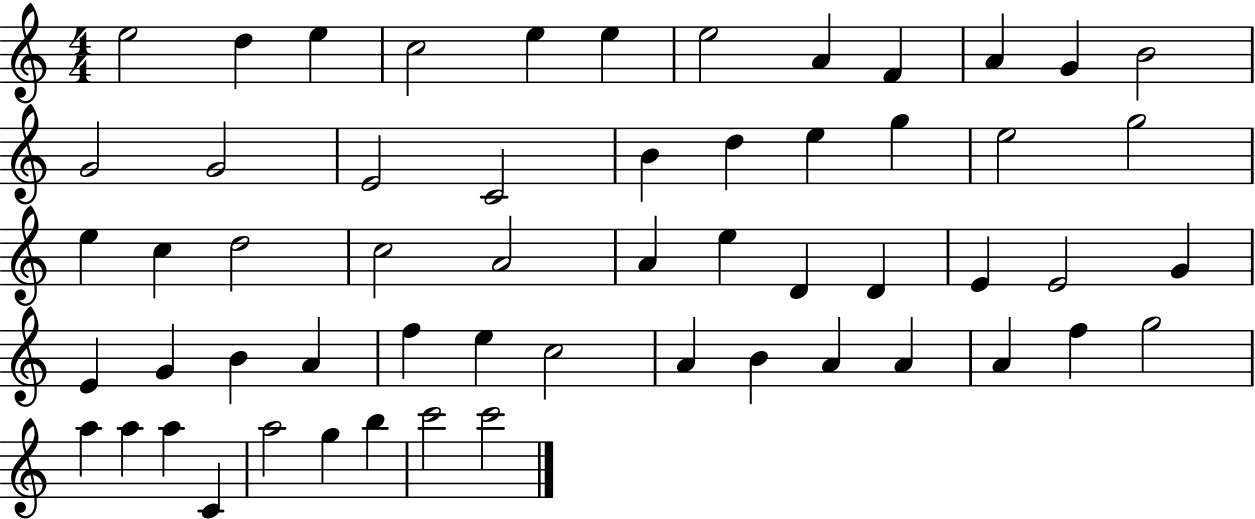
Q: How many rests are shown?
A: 0